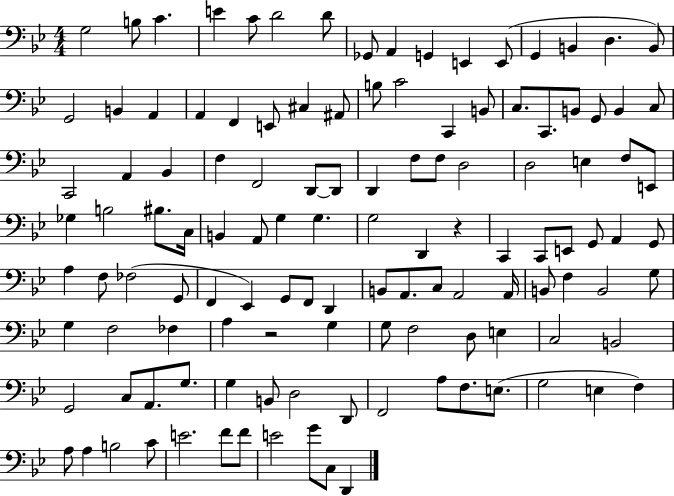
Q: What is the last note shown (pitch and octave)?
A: D2